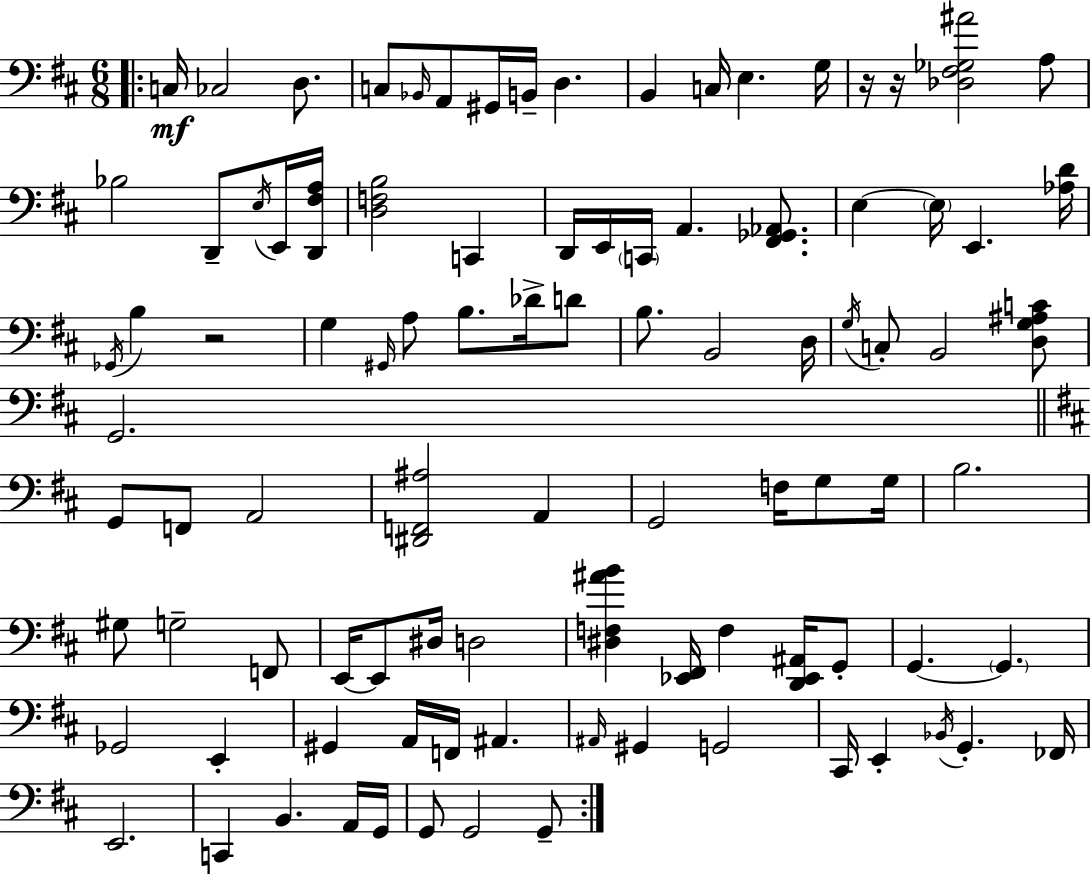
C3/s Cb3/h D3/e. C3/e {Bb2/s} A2/e G#2/s B2/s D3/q. B2/q C3/s E3/q. G3/s R/s R/s [Db3,F#3,Gb3,A#4]/h A3/e Bb3/h D2/e {E3/s} E2/s [D2,F#3,A3]/s [D3,F3,B3]/h C2/q D2/s E2/s C2/s A2/q. [F#2,Gb2,Ab2]/e. E3/q E3/s E2/q. [Ab3,D4]/s {Gb2/s} B3/q R/h G3/q {G#2/s} A3/e B3/e. Db4/s D4/e B3/e. B2/h D3/s {G3/s} C3/e B2/h [D3,G3,A#3,C4]/e G2/h. G2/e F2/e A2/h [D#2,F2,A#3]/h A2/q G2/h F3/s G3/e G3/s B3/h. G#3/e G3/h F2/e E2/s E2/e D#3/s D3/h [D#3,F3,A#4,B4]/q [Eb2,F#2]/s F3/q [D2,Eb2,A#2]/s G2/e G2/q. G2/q. Gb2/h E2/q G#2/q A2/s F2/s A#2/q. {A#2/s} G#2/q G2/h C#2/s E2/q {Bb2/s} G2/q. Fb2/s E2/h. C2/q B2/q. A2/s G2/s G2/e G2/h G2/e